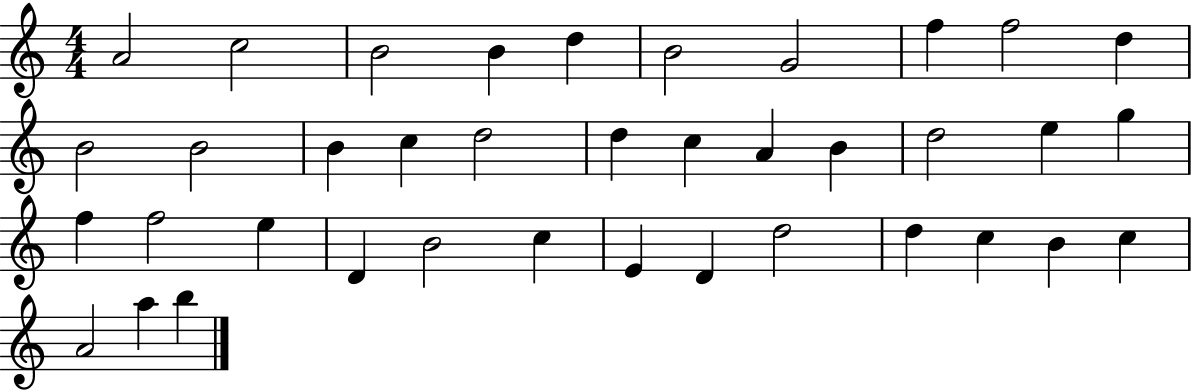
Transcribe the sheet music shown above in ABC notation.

X:1
T:
M:4/4
L:1/8
K:C
A4 c4 | B4 B2 d2 | B4 G4 | f2 f4 d2 |
B4 B4 | B2 c2 d4 | d2 c2 A2 B2 | d4 e2 g2 |
f2 f4 e2 | D2 B4 c2 | E2 D2 d4 | d2 c2 B2 c2 |
A4 a2 b2 |]